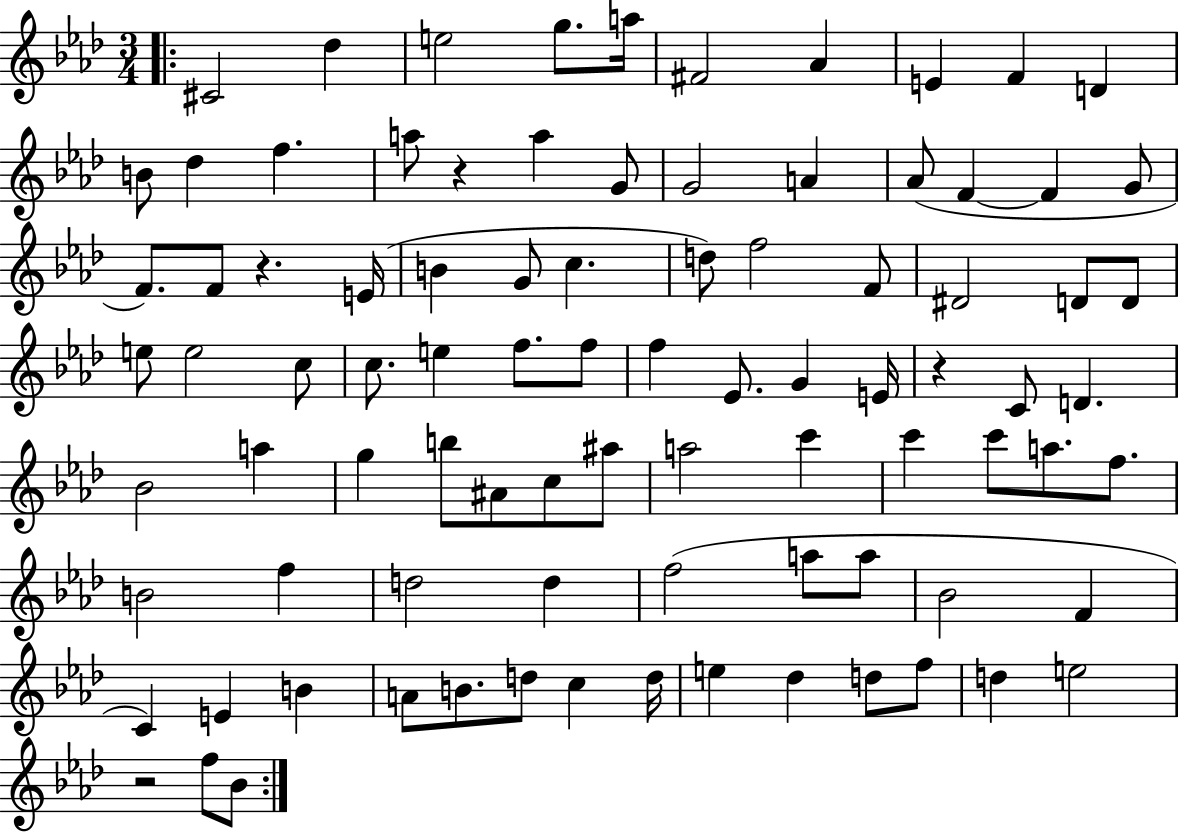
X:1
T:
M:3/4
L:1/8
K:Ab
|: ^C4 d2 | =e4 g3/2 =a/2 | ^F4 A2 | =E2 F2 =D2 |
=B d2 f3 | =a z2 =a2 G | G4 =A2 | (A F2- F2 G |
F3/2) F z3 (=E/2 | =B2 G c3 | =d) f4 F | ^D4 =D =D |
=e =e4 c | c3/2 =e2 f3/2 f | f2 E3/2 G2 =E/2 | z2 C =D3 |
B4 =a2 | g2 =b ^A c ^a | =a4 c'2 | c'2 c' =a3/2 f3/2 |
=B4 f2 | =d4 =d2 | (f4 =a =a | B4 F2 |
C2) =E2 =B2 | =A =B3/2 =d c2 =d/2 | =e2 d2 =d f | =d2 =e4 |
z4 f B :|